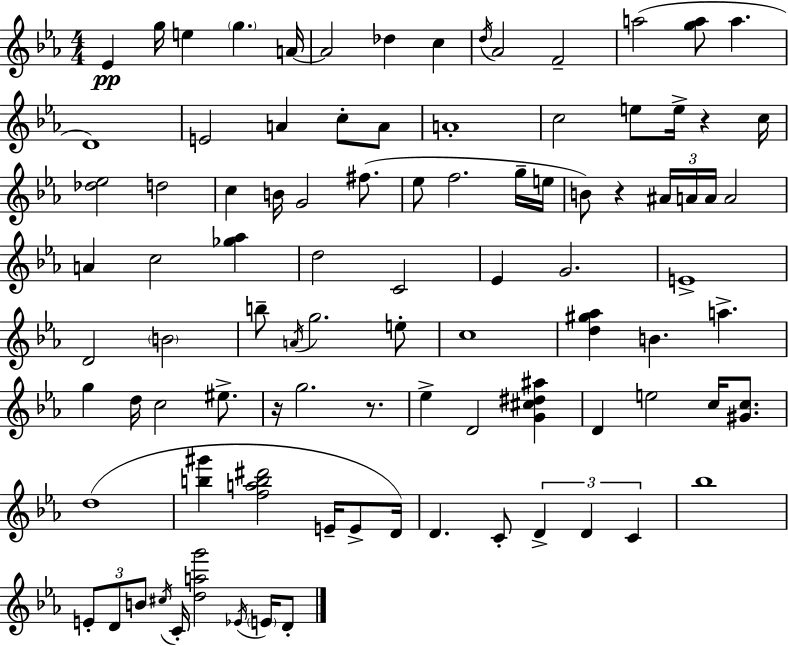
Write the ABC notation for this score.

X:1
T:
M:4/4
L:1/8
K:Cm
!pp!E2 g/2 =e2 g3 =A/2- | =A4 _d2 c2 | {/d/2} A4 !tenuto!F4 | (=a4 [g=a] =a3 |
D8) | =E4 =A2 .c =A | .=A8 | c4 =e !accent!=e/2 z2 c/2 |
[_de]4 =d4 | c2 =B/2 G4 (^f3/2 | e f6 !tenuto!g/2 =e/2 | =B) z2 (3^A/2 =A/2 =A/2 =A4 |
=A2 c4 [_g_a]2 | d4 C4 | E2 G6 | !accent!=E8 |
D4 =B4 | !tenuto!=b {/=A/2} g6 .=e | c8 | [d^ga]2 =B3 !accent!=a3 |
g2 d/2 c4 !accent!^e3/2 | z/2 g6 z3/2 | !accent!e2 D4 [G^c^d^a]2 | D2 =e4 c/2 [^Gc]3/2 |
(d8 | [=b^g']2 [f=a=b^d']4 !tenuto!=E/2 !accent!=E =D/2) | D3 .C (3!accent!D2 D2 C2 | b8 |
(3.=E D =B {/^c/2} .=C/2 [d=ag']4 {/_E/2} =E/2 .D |]